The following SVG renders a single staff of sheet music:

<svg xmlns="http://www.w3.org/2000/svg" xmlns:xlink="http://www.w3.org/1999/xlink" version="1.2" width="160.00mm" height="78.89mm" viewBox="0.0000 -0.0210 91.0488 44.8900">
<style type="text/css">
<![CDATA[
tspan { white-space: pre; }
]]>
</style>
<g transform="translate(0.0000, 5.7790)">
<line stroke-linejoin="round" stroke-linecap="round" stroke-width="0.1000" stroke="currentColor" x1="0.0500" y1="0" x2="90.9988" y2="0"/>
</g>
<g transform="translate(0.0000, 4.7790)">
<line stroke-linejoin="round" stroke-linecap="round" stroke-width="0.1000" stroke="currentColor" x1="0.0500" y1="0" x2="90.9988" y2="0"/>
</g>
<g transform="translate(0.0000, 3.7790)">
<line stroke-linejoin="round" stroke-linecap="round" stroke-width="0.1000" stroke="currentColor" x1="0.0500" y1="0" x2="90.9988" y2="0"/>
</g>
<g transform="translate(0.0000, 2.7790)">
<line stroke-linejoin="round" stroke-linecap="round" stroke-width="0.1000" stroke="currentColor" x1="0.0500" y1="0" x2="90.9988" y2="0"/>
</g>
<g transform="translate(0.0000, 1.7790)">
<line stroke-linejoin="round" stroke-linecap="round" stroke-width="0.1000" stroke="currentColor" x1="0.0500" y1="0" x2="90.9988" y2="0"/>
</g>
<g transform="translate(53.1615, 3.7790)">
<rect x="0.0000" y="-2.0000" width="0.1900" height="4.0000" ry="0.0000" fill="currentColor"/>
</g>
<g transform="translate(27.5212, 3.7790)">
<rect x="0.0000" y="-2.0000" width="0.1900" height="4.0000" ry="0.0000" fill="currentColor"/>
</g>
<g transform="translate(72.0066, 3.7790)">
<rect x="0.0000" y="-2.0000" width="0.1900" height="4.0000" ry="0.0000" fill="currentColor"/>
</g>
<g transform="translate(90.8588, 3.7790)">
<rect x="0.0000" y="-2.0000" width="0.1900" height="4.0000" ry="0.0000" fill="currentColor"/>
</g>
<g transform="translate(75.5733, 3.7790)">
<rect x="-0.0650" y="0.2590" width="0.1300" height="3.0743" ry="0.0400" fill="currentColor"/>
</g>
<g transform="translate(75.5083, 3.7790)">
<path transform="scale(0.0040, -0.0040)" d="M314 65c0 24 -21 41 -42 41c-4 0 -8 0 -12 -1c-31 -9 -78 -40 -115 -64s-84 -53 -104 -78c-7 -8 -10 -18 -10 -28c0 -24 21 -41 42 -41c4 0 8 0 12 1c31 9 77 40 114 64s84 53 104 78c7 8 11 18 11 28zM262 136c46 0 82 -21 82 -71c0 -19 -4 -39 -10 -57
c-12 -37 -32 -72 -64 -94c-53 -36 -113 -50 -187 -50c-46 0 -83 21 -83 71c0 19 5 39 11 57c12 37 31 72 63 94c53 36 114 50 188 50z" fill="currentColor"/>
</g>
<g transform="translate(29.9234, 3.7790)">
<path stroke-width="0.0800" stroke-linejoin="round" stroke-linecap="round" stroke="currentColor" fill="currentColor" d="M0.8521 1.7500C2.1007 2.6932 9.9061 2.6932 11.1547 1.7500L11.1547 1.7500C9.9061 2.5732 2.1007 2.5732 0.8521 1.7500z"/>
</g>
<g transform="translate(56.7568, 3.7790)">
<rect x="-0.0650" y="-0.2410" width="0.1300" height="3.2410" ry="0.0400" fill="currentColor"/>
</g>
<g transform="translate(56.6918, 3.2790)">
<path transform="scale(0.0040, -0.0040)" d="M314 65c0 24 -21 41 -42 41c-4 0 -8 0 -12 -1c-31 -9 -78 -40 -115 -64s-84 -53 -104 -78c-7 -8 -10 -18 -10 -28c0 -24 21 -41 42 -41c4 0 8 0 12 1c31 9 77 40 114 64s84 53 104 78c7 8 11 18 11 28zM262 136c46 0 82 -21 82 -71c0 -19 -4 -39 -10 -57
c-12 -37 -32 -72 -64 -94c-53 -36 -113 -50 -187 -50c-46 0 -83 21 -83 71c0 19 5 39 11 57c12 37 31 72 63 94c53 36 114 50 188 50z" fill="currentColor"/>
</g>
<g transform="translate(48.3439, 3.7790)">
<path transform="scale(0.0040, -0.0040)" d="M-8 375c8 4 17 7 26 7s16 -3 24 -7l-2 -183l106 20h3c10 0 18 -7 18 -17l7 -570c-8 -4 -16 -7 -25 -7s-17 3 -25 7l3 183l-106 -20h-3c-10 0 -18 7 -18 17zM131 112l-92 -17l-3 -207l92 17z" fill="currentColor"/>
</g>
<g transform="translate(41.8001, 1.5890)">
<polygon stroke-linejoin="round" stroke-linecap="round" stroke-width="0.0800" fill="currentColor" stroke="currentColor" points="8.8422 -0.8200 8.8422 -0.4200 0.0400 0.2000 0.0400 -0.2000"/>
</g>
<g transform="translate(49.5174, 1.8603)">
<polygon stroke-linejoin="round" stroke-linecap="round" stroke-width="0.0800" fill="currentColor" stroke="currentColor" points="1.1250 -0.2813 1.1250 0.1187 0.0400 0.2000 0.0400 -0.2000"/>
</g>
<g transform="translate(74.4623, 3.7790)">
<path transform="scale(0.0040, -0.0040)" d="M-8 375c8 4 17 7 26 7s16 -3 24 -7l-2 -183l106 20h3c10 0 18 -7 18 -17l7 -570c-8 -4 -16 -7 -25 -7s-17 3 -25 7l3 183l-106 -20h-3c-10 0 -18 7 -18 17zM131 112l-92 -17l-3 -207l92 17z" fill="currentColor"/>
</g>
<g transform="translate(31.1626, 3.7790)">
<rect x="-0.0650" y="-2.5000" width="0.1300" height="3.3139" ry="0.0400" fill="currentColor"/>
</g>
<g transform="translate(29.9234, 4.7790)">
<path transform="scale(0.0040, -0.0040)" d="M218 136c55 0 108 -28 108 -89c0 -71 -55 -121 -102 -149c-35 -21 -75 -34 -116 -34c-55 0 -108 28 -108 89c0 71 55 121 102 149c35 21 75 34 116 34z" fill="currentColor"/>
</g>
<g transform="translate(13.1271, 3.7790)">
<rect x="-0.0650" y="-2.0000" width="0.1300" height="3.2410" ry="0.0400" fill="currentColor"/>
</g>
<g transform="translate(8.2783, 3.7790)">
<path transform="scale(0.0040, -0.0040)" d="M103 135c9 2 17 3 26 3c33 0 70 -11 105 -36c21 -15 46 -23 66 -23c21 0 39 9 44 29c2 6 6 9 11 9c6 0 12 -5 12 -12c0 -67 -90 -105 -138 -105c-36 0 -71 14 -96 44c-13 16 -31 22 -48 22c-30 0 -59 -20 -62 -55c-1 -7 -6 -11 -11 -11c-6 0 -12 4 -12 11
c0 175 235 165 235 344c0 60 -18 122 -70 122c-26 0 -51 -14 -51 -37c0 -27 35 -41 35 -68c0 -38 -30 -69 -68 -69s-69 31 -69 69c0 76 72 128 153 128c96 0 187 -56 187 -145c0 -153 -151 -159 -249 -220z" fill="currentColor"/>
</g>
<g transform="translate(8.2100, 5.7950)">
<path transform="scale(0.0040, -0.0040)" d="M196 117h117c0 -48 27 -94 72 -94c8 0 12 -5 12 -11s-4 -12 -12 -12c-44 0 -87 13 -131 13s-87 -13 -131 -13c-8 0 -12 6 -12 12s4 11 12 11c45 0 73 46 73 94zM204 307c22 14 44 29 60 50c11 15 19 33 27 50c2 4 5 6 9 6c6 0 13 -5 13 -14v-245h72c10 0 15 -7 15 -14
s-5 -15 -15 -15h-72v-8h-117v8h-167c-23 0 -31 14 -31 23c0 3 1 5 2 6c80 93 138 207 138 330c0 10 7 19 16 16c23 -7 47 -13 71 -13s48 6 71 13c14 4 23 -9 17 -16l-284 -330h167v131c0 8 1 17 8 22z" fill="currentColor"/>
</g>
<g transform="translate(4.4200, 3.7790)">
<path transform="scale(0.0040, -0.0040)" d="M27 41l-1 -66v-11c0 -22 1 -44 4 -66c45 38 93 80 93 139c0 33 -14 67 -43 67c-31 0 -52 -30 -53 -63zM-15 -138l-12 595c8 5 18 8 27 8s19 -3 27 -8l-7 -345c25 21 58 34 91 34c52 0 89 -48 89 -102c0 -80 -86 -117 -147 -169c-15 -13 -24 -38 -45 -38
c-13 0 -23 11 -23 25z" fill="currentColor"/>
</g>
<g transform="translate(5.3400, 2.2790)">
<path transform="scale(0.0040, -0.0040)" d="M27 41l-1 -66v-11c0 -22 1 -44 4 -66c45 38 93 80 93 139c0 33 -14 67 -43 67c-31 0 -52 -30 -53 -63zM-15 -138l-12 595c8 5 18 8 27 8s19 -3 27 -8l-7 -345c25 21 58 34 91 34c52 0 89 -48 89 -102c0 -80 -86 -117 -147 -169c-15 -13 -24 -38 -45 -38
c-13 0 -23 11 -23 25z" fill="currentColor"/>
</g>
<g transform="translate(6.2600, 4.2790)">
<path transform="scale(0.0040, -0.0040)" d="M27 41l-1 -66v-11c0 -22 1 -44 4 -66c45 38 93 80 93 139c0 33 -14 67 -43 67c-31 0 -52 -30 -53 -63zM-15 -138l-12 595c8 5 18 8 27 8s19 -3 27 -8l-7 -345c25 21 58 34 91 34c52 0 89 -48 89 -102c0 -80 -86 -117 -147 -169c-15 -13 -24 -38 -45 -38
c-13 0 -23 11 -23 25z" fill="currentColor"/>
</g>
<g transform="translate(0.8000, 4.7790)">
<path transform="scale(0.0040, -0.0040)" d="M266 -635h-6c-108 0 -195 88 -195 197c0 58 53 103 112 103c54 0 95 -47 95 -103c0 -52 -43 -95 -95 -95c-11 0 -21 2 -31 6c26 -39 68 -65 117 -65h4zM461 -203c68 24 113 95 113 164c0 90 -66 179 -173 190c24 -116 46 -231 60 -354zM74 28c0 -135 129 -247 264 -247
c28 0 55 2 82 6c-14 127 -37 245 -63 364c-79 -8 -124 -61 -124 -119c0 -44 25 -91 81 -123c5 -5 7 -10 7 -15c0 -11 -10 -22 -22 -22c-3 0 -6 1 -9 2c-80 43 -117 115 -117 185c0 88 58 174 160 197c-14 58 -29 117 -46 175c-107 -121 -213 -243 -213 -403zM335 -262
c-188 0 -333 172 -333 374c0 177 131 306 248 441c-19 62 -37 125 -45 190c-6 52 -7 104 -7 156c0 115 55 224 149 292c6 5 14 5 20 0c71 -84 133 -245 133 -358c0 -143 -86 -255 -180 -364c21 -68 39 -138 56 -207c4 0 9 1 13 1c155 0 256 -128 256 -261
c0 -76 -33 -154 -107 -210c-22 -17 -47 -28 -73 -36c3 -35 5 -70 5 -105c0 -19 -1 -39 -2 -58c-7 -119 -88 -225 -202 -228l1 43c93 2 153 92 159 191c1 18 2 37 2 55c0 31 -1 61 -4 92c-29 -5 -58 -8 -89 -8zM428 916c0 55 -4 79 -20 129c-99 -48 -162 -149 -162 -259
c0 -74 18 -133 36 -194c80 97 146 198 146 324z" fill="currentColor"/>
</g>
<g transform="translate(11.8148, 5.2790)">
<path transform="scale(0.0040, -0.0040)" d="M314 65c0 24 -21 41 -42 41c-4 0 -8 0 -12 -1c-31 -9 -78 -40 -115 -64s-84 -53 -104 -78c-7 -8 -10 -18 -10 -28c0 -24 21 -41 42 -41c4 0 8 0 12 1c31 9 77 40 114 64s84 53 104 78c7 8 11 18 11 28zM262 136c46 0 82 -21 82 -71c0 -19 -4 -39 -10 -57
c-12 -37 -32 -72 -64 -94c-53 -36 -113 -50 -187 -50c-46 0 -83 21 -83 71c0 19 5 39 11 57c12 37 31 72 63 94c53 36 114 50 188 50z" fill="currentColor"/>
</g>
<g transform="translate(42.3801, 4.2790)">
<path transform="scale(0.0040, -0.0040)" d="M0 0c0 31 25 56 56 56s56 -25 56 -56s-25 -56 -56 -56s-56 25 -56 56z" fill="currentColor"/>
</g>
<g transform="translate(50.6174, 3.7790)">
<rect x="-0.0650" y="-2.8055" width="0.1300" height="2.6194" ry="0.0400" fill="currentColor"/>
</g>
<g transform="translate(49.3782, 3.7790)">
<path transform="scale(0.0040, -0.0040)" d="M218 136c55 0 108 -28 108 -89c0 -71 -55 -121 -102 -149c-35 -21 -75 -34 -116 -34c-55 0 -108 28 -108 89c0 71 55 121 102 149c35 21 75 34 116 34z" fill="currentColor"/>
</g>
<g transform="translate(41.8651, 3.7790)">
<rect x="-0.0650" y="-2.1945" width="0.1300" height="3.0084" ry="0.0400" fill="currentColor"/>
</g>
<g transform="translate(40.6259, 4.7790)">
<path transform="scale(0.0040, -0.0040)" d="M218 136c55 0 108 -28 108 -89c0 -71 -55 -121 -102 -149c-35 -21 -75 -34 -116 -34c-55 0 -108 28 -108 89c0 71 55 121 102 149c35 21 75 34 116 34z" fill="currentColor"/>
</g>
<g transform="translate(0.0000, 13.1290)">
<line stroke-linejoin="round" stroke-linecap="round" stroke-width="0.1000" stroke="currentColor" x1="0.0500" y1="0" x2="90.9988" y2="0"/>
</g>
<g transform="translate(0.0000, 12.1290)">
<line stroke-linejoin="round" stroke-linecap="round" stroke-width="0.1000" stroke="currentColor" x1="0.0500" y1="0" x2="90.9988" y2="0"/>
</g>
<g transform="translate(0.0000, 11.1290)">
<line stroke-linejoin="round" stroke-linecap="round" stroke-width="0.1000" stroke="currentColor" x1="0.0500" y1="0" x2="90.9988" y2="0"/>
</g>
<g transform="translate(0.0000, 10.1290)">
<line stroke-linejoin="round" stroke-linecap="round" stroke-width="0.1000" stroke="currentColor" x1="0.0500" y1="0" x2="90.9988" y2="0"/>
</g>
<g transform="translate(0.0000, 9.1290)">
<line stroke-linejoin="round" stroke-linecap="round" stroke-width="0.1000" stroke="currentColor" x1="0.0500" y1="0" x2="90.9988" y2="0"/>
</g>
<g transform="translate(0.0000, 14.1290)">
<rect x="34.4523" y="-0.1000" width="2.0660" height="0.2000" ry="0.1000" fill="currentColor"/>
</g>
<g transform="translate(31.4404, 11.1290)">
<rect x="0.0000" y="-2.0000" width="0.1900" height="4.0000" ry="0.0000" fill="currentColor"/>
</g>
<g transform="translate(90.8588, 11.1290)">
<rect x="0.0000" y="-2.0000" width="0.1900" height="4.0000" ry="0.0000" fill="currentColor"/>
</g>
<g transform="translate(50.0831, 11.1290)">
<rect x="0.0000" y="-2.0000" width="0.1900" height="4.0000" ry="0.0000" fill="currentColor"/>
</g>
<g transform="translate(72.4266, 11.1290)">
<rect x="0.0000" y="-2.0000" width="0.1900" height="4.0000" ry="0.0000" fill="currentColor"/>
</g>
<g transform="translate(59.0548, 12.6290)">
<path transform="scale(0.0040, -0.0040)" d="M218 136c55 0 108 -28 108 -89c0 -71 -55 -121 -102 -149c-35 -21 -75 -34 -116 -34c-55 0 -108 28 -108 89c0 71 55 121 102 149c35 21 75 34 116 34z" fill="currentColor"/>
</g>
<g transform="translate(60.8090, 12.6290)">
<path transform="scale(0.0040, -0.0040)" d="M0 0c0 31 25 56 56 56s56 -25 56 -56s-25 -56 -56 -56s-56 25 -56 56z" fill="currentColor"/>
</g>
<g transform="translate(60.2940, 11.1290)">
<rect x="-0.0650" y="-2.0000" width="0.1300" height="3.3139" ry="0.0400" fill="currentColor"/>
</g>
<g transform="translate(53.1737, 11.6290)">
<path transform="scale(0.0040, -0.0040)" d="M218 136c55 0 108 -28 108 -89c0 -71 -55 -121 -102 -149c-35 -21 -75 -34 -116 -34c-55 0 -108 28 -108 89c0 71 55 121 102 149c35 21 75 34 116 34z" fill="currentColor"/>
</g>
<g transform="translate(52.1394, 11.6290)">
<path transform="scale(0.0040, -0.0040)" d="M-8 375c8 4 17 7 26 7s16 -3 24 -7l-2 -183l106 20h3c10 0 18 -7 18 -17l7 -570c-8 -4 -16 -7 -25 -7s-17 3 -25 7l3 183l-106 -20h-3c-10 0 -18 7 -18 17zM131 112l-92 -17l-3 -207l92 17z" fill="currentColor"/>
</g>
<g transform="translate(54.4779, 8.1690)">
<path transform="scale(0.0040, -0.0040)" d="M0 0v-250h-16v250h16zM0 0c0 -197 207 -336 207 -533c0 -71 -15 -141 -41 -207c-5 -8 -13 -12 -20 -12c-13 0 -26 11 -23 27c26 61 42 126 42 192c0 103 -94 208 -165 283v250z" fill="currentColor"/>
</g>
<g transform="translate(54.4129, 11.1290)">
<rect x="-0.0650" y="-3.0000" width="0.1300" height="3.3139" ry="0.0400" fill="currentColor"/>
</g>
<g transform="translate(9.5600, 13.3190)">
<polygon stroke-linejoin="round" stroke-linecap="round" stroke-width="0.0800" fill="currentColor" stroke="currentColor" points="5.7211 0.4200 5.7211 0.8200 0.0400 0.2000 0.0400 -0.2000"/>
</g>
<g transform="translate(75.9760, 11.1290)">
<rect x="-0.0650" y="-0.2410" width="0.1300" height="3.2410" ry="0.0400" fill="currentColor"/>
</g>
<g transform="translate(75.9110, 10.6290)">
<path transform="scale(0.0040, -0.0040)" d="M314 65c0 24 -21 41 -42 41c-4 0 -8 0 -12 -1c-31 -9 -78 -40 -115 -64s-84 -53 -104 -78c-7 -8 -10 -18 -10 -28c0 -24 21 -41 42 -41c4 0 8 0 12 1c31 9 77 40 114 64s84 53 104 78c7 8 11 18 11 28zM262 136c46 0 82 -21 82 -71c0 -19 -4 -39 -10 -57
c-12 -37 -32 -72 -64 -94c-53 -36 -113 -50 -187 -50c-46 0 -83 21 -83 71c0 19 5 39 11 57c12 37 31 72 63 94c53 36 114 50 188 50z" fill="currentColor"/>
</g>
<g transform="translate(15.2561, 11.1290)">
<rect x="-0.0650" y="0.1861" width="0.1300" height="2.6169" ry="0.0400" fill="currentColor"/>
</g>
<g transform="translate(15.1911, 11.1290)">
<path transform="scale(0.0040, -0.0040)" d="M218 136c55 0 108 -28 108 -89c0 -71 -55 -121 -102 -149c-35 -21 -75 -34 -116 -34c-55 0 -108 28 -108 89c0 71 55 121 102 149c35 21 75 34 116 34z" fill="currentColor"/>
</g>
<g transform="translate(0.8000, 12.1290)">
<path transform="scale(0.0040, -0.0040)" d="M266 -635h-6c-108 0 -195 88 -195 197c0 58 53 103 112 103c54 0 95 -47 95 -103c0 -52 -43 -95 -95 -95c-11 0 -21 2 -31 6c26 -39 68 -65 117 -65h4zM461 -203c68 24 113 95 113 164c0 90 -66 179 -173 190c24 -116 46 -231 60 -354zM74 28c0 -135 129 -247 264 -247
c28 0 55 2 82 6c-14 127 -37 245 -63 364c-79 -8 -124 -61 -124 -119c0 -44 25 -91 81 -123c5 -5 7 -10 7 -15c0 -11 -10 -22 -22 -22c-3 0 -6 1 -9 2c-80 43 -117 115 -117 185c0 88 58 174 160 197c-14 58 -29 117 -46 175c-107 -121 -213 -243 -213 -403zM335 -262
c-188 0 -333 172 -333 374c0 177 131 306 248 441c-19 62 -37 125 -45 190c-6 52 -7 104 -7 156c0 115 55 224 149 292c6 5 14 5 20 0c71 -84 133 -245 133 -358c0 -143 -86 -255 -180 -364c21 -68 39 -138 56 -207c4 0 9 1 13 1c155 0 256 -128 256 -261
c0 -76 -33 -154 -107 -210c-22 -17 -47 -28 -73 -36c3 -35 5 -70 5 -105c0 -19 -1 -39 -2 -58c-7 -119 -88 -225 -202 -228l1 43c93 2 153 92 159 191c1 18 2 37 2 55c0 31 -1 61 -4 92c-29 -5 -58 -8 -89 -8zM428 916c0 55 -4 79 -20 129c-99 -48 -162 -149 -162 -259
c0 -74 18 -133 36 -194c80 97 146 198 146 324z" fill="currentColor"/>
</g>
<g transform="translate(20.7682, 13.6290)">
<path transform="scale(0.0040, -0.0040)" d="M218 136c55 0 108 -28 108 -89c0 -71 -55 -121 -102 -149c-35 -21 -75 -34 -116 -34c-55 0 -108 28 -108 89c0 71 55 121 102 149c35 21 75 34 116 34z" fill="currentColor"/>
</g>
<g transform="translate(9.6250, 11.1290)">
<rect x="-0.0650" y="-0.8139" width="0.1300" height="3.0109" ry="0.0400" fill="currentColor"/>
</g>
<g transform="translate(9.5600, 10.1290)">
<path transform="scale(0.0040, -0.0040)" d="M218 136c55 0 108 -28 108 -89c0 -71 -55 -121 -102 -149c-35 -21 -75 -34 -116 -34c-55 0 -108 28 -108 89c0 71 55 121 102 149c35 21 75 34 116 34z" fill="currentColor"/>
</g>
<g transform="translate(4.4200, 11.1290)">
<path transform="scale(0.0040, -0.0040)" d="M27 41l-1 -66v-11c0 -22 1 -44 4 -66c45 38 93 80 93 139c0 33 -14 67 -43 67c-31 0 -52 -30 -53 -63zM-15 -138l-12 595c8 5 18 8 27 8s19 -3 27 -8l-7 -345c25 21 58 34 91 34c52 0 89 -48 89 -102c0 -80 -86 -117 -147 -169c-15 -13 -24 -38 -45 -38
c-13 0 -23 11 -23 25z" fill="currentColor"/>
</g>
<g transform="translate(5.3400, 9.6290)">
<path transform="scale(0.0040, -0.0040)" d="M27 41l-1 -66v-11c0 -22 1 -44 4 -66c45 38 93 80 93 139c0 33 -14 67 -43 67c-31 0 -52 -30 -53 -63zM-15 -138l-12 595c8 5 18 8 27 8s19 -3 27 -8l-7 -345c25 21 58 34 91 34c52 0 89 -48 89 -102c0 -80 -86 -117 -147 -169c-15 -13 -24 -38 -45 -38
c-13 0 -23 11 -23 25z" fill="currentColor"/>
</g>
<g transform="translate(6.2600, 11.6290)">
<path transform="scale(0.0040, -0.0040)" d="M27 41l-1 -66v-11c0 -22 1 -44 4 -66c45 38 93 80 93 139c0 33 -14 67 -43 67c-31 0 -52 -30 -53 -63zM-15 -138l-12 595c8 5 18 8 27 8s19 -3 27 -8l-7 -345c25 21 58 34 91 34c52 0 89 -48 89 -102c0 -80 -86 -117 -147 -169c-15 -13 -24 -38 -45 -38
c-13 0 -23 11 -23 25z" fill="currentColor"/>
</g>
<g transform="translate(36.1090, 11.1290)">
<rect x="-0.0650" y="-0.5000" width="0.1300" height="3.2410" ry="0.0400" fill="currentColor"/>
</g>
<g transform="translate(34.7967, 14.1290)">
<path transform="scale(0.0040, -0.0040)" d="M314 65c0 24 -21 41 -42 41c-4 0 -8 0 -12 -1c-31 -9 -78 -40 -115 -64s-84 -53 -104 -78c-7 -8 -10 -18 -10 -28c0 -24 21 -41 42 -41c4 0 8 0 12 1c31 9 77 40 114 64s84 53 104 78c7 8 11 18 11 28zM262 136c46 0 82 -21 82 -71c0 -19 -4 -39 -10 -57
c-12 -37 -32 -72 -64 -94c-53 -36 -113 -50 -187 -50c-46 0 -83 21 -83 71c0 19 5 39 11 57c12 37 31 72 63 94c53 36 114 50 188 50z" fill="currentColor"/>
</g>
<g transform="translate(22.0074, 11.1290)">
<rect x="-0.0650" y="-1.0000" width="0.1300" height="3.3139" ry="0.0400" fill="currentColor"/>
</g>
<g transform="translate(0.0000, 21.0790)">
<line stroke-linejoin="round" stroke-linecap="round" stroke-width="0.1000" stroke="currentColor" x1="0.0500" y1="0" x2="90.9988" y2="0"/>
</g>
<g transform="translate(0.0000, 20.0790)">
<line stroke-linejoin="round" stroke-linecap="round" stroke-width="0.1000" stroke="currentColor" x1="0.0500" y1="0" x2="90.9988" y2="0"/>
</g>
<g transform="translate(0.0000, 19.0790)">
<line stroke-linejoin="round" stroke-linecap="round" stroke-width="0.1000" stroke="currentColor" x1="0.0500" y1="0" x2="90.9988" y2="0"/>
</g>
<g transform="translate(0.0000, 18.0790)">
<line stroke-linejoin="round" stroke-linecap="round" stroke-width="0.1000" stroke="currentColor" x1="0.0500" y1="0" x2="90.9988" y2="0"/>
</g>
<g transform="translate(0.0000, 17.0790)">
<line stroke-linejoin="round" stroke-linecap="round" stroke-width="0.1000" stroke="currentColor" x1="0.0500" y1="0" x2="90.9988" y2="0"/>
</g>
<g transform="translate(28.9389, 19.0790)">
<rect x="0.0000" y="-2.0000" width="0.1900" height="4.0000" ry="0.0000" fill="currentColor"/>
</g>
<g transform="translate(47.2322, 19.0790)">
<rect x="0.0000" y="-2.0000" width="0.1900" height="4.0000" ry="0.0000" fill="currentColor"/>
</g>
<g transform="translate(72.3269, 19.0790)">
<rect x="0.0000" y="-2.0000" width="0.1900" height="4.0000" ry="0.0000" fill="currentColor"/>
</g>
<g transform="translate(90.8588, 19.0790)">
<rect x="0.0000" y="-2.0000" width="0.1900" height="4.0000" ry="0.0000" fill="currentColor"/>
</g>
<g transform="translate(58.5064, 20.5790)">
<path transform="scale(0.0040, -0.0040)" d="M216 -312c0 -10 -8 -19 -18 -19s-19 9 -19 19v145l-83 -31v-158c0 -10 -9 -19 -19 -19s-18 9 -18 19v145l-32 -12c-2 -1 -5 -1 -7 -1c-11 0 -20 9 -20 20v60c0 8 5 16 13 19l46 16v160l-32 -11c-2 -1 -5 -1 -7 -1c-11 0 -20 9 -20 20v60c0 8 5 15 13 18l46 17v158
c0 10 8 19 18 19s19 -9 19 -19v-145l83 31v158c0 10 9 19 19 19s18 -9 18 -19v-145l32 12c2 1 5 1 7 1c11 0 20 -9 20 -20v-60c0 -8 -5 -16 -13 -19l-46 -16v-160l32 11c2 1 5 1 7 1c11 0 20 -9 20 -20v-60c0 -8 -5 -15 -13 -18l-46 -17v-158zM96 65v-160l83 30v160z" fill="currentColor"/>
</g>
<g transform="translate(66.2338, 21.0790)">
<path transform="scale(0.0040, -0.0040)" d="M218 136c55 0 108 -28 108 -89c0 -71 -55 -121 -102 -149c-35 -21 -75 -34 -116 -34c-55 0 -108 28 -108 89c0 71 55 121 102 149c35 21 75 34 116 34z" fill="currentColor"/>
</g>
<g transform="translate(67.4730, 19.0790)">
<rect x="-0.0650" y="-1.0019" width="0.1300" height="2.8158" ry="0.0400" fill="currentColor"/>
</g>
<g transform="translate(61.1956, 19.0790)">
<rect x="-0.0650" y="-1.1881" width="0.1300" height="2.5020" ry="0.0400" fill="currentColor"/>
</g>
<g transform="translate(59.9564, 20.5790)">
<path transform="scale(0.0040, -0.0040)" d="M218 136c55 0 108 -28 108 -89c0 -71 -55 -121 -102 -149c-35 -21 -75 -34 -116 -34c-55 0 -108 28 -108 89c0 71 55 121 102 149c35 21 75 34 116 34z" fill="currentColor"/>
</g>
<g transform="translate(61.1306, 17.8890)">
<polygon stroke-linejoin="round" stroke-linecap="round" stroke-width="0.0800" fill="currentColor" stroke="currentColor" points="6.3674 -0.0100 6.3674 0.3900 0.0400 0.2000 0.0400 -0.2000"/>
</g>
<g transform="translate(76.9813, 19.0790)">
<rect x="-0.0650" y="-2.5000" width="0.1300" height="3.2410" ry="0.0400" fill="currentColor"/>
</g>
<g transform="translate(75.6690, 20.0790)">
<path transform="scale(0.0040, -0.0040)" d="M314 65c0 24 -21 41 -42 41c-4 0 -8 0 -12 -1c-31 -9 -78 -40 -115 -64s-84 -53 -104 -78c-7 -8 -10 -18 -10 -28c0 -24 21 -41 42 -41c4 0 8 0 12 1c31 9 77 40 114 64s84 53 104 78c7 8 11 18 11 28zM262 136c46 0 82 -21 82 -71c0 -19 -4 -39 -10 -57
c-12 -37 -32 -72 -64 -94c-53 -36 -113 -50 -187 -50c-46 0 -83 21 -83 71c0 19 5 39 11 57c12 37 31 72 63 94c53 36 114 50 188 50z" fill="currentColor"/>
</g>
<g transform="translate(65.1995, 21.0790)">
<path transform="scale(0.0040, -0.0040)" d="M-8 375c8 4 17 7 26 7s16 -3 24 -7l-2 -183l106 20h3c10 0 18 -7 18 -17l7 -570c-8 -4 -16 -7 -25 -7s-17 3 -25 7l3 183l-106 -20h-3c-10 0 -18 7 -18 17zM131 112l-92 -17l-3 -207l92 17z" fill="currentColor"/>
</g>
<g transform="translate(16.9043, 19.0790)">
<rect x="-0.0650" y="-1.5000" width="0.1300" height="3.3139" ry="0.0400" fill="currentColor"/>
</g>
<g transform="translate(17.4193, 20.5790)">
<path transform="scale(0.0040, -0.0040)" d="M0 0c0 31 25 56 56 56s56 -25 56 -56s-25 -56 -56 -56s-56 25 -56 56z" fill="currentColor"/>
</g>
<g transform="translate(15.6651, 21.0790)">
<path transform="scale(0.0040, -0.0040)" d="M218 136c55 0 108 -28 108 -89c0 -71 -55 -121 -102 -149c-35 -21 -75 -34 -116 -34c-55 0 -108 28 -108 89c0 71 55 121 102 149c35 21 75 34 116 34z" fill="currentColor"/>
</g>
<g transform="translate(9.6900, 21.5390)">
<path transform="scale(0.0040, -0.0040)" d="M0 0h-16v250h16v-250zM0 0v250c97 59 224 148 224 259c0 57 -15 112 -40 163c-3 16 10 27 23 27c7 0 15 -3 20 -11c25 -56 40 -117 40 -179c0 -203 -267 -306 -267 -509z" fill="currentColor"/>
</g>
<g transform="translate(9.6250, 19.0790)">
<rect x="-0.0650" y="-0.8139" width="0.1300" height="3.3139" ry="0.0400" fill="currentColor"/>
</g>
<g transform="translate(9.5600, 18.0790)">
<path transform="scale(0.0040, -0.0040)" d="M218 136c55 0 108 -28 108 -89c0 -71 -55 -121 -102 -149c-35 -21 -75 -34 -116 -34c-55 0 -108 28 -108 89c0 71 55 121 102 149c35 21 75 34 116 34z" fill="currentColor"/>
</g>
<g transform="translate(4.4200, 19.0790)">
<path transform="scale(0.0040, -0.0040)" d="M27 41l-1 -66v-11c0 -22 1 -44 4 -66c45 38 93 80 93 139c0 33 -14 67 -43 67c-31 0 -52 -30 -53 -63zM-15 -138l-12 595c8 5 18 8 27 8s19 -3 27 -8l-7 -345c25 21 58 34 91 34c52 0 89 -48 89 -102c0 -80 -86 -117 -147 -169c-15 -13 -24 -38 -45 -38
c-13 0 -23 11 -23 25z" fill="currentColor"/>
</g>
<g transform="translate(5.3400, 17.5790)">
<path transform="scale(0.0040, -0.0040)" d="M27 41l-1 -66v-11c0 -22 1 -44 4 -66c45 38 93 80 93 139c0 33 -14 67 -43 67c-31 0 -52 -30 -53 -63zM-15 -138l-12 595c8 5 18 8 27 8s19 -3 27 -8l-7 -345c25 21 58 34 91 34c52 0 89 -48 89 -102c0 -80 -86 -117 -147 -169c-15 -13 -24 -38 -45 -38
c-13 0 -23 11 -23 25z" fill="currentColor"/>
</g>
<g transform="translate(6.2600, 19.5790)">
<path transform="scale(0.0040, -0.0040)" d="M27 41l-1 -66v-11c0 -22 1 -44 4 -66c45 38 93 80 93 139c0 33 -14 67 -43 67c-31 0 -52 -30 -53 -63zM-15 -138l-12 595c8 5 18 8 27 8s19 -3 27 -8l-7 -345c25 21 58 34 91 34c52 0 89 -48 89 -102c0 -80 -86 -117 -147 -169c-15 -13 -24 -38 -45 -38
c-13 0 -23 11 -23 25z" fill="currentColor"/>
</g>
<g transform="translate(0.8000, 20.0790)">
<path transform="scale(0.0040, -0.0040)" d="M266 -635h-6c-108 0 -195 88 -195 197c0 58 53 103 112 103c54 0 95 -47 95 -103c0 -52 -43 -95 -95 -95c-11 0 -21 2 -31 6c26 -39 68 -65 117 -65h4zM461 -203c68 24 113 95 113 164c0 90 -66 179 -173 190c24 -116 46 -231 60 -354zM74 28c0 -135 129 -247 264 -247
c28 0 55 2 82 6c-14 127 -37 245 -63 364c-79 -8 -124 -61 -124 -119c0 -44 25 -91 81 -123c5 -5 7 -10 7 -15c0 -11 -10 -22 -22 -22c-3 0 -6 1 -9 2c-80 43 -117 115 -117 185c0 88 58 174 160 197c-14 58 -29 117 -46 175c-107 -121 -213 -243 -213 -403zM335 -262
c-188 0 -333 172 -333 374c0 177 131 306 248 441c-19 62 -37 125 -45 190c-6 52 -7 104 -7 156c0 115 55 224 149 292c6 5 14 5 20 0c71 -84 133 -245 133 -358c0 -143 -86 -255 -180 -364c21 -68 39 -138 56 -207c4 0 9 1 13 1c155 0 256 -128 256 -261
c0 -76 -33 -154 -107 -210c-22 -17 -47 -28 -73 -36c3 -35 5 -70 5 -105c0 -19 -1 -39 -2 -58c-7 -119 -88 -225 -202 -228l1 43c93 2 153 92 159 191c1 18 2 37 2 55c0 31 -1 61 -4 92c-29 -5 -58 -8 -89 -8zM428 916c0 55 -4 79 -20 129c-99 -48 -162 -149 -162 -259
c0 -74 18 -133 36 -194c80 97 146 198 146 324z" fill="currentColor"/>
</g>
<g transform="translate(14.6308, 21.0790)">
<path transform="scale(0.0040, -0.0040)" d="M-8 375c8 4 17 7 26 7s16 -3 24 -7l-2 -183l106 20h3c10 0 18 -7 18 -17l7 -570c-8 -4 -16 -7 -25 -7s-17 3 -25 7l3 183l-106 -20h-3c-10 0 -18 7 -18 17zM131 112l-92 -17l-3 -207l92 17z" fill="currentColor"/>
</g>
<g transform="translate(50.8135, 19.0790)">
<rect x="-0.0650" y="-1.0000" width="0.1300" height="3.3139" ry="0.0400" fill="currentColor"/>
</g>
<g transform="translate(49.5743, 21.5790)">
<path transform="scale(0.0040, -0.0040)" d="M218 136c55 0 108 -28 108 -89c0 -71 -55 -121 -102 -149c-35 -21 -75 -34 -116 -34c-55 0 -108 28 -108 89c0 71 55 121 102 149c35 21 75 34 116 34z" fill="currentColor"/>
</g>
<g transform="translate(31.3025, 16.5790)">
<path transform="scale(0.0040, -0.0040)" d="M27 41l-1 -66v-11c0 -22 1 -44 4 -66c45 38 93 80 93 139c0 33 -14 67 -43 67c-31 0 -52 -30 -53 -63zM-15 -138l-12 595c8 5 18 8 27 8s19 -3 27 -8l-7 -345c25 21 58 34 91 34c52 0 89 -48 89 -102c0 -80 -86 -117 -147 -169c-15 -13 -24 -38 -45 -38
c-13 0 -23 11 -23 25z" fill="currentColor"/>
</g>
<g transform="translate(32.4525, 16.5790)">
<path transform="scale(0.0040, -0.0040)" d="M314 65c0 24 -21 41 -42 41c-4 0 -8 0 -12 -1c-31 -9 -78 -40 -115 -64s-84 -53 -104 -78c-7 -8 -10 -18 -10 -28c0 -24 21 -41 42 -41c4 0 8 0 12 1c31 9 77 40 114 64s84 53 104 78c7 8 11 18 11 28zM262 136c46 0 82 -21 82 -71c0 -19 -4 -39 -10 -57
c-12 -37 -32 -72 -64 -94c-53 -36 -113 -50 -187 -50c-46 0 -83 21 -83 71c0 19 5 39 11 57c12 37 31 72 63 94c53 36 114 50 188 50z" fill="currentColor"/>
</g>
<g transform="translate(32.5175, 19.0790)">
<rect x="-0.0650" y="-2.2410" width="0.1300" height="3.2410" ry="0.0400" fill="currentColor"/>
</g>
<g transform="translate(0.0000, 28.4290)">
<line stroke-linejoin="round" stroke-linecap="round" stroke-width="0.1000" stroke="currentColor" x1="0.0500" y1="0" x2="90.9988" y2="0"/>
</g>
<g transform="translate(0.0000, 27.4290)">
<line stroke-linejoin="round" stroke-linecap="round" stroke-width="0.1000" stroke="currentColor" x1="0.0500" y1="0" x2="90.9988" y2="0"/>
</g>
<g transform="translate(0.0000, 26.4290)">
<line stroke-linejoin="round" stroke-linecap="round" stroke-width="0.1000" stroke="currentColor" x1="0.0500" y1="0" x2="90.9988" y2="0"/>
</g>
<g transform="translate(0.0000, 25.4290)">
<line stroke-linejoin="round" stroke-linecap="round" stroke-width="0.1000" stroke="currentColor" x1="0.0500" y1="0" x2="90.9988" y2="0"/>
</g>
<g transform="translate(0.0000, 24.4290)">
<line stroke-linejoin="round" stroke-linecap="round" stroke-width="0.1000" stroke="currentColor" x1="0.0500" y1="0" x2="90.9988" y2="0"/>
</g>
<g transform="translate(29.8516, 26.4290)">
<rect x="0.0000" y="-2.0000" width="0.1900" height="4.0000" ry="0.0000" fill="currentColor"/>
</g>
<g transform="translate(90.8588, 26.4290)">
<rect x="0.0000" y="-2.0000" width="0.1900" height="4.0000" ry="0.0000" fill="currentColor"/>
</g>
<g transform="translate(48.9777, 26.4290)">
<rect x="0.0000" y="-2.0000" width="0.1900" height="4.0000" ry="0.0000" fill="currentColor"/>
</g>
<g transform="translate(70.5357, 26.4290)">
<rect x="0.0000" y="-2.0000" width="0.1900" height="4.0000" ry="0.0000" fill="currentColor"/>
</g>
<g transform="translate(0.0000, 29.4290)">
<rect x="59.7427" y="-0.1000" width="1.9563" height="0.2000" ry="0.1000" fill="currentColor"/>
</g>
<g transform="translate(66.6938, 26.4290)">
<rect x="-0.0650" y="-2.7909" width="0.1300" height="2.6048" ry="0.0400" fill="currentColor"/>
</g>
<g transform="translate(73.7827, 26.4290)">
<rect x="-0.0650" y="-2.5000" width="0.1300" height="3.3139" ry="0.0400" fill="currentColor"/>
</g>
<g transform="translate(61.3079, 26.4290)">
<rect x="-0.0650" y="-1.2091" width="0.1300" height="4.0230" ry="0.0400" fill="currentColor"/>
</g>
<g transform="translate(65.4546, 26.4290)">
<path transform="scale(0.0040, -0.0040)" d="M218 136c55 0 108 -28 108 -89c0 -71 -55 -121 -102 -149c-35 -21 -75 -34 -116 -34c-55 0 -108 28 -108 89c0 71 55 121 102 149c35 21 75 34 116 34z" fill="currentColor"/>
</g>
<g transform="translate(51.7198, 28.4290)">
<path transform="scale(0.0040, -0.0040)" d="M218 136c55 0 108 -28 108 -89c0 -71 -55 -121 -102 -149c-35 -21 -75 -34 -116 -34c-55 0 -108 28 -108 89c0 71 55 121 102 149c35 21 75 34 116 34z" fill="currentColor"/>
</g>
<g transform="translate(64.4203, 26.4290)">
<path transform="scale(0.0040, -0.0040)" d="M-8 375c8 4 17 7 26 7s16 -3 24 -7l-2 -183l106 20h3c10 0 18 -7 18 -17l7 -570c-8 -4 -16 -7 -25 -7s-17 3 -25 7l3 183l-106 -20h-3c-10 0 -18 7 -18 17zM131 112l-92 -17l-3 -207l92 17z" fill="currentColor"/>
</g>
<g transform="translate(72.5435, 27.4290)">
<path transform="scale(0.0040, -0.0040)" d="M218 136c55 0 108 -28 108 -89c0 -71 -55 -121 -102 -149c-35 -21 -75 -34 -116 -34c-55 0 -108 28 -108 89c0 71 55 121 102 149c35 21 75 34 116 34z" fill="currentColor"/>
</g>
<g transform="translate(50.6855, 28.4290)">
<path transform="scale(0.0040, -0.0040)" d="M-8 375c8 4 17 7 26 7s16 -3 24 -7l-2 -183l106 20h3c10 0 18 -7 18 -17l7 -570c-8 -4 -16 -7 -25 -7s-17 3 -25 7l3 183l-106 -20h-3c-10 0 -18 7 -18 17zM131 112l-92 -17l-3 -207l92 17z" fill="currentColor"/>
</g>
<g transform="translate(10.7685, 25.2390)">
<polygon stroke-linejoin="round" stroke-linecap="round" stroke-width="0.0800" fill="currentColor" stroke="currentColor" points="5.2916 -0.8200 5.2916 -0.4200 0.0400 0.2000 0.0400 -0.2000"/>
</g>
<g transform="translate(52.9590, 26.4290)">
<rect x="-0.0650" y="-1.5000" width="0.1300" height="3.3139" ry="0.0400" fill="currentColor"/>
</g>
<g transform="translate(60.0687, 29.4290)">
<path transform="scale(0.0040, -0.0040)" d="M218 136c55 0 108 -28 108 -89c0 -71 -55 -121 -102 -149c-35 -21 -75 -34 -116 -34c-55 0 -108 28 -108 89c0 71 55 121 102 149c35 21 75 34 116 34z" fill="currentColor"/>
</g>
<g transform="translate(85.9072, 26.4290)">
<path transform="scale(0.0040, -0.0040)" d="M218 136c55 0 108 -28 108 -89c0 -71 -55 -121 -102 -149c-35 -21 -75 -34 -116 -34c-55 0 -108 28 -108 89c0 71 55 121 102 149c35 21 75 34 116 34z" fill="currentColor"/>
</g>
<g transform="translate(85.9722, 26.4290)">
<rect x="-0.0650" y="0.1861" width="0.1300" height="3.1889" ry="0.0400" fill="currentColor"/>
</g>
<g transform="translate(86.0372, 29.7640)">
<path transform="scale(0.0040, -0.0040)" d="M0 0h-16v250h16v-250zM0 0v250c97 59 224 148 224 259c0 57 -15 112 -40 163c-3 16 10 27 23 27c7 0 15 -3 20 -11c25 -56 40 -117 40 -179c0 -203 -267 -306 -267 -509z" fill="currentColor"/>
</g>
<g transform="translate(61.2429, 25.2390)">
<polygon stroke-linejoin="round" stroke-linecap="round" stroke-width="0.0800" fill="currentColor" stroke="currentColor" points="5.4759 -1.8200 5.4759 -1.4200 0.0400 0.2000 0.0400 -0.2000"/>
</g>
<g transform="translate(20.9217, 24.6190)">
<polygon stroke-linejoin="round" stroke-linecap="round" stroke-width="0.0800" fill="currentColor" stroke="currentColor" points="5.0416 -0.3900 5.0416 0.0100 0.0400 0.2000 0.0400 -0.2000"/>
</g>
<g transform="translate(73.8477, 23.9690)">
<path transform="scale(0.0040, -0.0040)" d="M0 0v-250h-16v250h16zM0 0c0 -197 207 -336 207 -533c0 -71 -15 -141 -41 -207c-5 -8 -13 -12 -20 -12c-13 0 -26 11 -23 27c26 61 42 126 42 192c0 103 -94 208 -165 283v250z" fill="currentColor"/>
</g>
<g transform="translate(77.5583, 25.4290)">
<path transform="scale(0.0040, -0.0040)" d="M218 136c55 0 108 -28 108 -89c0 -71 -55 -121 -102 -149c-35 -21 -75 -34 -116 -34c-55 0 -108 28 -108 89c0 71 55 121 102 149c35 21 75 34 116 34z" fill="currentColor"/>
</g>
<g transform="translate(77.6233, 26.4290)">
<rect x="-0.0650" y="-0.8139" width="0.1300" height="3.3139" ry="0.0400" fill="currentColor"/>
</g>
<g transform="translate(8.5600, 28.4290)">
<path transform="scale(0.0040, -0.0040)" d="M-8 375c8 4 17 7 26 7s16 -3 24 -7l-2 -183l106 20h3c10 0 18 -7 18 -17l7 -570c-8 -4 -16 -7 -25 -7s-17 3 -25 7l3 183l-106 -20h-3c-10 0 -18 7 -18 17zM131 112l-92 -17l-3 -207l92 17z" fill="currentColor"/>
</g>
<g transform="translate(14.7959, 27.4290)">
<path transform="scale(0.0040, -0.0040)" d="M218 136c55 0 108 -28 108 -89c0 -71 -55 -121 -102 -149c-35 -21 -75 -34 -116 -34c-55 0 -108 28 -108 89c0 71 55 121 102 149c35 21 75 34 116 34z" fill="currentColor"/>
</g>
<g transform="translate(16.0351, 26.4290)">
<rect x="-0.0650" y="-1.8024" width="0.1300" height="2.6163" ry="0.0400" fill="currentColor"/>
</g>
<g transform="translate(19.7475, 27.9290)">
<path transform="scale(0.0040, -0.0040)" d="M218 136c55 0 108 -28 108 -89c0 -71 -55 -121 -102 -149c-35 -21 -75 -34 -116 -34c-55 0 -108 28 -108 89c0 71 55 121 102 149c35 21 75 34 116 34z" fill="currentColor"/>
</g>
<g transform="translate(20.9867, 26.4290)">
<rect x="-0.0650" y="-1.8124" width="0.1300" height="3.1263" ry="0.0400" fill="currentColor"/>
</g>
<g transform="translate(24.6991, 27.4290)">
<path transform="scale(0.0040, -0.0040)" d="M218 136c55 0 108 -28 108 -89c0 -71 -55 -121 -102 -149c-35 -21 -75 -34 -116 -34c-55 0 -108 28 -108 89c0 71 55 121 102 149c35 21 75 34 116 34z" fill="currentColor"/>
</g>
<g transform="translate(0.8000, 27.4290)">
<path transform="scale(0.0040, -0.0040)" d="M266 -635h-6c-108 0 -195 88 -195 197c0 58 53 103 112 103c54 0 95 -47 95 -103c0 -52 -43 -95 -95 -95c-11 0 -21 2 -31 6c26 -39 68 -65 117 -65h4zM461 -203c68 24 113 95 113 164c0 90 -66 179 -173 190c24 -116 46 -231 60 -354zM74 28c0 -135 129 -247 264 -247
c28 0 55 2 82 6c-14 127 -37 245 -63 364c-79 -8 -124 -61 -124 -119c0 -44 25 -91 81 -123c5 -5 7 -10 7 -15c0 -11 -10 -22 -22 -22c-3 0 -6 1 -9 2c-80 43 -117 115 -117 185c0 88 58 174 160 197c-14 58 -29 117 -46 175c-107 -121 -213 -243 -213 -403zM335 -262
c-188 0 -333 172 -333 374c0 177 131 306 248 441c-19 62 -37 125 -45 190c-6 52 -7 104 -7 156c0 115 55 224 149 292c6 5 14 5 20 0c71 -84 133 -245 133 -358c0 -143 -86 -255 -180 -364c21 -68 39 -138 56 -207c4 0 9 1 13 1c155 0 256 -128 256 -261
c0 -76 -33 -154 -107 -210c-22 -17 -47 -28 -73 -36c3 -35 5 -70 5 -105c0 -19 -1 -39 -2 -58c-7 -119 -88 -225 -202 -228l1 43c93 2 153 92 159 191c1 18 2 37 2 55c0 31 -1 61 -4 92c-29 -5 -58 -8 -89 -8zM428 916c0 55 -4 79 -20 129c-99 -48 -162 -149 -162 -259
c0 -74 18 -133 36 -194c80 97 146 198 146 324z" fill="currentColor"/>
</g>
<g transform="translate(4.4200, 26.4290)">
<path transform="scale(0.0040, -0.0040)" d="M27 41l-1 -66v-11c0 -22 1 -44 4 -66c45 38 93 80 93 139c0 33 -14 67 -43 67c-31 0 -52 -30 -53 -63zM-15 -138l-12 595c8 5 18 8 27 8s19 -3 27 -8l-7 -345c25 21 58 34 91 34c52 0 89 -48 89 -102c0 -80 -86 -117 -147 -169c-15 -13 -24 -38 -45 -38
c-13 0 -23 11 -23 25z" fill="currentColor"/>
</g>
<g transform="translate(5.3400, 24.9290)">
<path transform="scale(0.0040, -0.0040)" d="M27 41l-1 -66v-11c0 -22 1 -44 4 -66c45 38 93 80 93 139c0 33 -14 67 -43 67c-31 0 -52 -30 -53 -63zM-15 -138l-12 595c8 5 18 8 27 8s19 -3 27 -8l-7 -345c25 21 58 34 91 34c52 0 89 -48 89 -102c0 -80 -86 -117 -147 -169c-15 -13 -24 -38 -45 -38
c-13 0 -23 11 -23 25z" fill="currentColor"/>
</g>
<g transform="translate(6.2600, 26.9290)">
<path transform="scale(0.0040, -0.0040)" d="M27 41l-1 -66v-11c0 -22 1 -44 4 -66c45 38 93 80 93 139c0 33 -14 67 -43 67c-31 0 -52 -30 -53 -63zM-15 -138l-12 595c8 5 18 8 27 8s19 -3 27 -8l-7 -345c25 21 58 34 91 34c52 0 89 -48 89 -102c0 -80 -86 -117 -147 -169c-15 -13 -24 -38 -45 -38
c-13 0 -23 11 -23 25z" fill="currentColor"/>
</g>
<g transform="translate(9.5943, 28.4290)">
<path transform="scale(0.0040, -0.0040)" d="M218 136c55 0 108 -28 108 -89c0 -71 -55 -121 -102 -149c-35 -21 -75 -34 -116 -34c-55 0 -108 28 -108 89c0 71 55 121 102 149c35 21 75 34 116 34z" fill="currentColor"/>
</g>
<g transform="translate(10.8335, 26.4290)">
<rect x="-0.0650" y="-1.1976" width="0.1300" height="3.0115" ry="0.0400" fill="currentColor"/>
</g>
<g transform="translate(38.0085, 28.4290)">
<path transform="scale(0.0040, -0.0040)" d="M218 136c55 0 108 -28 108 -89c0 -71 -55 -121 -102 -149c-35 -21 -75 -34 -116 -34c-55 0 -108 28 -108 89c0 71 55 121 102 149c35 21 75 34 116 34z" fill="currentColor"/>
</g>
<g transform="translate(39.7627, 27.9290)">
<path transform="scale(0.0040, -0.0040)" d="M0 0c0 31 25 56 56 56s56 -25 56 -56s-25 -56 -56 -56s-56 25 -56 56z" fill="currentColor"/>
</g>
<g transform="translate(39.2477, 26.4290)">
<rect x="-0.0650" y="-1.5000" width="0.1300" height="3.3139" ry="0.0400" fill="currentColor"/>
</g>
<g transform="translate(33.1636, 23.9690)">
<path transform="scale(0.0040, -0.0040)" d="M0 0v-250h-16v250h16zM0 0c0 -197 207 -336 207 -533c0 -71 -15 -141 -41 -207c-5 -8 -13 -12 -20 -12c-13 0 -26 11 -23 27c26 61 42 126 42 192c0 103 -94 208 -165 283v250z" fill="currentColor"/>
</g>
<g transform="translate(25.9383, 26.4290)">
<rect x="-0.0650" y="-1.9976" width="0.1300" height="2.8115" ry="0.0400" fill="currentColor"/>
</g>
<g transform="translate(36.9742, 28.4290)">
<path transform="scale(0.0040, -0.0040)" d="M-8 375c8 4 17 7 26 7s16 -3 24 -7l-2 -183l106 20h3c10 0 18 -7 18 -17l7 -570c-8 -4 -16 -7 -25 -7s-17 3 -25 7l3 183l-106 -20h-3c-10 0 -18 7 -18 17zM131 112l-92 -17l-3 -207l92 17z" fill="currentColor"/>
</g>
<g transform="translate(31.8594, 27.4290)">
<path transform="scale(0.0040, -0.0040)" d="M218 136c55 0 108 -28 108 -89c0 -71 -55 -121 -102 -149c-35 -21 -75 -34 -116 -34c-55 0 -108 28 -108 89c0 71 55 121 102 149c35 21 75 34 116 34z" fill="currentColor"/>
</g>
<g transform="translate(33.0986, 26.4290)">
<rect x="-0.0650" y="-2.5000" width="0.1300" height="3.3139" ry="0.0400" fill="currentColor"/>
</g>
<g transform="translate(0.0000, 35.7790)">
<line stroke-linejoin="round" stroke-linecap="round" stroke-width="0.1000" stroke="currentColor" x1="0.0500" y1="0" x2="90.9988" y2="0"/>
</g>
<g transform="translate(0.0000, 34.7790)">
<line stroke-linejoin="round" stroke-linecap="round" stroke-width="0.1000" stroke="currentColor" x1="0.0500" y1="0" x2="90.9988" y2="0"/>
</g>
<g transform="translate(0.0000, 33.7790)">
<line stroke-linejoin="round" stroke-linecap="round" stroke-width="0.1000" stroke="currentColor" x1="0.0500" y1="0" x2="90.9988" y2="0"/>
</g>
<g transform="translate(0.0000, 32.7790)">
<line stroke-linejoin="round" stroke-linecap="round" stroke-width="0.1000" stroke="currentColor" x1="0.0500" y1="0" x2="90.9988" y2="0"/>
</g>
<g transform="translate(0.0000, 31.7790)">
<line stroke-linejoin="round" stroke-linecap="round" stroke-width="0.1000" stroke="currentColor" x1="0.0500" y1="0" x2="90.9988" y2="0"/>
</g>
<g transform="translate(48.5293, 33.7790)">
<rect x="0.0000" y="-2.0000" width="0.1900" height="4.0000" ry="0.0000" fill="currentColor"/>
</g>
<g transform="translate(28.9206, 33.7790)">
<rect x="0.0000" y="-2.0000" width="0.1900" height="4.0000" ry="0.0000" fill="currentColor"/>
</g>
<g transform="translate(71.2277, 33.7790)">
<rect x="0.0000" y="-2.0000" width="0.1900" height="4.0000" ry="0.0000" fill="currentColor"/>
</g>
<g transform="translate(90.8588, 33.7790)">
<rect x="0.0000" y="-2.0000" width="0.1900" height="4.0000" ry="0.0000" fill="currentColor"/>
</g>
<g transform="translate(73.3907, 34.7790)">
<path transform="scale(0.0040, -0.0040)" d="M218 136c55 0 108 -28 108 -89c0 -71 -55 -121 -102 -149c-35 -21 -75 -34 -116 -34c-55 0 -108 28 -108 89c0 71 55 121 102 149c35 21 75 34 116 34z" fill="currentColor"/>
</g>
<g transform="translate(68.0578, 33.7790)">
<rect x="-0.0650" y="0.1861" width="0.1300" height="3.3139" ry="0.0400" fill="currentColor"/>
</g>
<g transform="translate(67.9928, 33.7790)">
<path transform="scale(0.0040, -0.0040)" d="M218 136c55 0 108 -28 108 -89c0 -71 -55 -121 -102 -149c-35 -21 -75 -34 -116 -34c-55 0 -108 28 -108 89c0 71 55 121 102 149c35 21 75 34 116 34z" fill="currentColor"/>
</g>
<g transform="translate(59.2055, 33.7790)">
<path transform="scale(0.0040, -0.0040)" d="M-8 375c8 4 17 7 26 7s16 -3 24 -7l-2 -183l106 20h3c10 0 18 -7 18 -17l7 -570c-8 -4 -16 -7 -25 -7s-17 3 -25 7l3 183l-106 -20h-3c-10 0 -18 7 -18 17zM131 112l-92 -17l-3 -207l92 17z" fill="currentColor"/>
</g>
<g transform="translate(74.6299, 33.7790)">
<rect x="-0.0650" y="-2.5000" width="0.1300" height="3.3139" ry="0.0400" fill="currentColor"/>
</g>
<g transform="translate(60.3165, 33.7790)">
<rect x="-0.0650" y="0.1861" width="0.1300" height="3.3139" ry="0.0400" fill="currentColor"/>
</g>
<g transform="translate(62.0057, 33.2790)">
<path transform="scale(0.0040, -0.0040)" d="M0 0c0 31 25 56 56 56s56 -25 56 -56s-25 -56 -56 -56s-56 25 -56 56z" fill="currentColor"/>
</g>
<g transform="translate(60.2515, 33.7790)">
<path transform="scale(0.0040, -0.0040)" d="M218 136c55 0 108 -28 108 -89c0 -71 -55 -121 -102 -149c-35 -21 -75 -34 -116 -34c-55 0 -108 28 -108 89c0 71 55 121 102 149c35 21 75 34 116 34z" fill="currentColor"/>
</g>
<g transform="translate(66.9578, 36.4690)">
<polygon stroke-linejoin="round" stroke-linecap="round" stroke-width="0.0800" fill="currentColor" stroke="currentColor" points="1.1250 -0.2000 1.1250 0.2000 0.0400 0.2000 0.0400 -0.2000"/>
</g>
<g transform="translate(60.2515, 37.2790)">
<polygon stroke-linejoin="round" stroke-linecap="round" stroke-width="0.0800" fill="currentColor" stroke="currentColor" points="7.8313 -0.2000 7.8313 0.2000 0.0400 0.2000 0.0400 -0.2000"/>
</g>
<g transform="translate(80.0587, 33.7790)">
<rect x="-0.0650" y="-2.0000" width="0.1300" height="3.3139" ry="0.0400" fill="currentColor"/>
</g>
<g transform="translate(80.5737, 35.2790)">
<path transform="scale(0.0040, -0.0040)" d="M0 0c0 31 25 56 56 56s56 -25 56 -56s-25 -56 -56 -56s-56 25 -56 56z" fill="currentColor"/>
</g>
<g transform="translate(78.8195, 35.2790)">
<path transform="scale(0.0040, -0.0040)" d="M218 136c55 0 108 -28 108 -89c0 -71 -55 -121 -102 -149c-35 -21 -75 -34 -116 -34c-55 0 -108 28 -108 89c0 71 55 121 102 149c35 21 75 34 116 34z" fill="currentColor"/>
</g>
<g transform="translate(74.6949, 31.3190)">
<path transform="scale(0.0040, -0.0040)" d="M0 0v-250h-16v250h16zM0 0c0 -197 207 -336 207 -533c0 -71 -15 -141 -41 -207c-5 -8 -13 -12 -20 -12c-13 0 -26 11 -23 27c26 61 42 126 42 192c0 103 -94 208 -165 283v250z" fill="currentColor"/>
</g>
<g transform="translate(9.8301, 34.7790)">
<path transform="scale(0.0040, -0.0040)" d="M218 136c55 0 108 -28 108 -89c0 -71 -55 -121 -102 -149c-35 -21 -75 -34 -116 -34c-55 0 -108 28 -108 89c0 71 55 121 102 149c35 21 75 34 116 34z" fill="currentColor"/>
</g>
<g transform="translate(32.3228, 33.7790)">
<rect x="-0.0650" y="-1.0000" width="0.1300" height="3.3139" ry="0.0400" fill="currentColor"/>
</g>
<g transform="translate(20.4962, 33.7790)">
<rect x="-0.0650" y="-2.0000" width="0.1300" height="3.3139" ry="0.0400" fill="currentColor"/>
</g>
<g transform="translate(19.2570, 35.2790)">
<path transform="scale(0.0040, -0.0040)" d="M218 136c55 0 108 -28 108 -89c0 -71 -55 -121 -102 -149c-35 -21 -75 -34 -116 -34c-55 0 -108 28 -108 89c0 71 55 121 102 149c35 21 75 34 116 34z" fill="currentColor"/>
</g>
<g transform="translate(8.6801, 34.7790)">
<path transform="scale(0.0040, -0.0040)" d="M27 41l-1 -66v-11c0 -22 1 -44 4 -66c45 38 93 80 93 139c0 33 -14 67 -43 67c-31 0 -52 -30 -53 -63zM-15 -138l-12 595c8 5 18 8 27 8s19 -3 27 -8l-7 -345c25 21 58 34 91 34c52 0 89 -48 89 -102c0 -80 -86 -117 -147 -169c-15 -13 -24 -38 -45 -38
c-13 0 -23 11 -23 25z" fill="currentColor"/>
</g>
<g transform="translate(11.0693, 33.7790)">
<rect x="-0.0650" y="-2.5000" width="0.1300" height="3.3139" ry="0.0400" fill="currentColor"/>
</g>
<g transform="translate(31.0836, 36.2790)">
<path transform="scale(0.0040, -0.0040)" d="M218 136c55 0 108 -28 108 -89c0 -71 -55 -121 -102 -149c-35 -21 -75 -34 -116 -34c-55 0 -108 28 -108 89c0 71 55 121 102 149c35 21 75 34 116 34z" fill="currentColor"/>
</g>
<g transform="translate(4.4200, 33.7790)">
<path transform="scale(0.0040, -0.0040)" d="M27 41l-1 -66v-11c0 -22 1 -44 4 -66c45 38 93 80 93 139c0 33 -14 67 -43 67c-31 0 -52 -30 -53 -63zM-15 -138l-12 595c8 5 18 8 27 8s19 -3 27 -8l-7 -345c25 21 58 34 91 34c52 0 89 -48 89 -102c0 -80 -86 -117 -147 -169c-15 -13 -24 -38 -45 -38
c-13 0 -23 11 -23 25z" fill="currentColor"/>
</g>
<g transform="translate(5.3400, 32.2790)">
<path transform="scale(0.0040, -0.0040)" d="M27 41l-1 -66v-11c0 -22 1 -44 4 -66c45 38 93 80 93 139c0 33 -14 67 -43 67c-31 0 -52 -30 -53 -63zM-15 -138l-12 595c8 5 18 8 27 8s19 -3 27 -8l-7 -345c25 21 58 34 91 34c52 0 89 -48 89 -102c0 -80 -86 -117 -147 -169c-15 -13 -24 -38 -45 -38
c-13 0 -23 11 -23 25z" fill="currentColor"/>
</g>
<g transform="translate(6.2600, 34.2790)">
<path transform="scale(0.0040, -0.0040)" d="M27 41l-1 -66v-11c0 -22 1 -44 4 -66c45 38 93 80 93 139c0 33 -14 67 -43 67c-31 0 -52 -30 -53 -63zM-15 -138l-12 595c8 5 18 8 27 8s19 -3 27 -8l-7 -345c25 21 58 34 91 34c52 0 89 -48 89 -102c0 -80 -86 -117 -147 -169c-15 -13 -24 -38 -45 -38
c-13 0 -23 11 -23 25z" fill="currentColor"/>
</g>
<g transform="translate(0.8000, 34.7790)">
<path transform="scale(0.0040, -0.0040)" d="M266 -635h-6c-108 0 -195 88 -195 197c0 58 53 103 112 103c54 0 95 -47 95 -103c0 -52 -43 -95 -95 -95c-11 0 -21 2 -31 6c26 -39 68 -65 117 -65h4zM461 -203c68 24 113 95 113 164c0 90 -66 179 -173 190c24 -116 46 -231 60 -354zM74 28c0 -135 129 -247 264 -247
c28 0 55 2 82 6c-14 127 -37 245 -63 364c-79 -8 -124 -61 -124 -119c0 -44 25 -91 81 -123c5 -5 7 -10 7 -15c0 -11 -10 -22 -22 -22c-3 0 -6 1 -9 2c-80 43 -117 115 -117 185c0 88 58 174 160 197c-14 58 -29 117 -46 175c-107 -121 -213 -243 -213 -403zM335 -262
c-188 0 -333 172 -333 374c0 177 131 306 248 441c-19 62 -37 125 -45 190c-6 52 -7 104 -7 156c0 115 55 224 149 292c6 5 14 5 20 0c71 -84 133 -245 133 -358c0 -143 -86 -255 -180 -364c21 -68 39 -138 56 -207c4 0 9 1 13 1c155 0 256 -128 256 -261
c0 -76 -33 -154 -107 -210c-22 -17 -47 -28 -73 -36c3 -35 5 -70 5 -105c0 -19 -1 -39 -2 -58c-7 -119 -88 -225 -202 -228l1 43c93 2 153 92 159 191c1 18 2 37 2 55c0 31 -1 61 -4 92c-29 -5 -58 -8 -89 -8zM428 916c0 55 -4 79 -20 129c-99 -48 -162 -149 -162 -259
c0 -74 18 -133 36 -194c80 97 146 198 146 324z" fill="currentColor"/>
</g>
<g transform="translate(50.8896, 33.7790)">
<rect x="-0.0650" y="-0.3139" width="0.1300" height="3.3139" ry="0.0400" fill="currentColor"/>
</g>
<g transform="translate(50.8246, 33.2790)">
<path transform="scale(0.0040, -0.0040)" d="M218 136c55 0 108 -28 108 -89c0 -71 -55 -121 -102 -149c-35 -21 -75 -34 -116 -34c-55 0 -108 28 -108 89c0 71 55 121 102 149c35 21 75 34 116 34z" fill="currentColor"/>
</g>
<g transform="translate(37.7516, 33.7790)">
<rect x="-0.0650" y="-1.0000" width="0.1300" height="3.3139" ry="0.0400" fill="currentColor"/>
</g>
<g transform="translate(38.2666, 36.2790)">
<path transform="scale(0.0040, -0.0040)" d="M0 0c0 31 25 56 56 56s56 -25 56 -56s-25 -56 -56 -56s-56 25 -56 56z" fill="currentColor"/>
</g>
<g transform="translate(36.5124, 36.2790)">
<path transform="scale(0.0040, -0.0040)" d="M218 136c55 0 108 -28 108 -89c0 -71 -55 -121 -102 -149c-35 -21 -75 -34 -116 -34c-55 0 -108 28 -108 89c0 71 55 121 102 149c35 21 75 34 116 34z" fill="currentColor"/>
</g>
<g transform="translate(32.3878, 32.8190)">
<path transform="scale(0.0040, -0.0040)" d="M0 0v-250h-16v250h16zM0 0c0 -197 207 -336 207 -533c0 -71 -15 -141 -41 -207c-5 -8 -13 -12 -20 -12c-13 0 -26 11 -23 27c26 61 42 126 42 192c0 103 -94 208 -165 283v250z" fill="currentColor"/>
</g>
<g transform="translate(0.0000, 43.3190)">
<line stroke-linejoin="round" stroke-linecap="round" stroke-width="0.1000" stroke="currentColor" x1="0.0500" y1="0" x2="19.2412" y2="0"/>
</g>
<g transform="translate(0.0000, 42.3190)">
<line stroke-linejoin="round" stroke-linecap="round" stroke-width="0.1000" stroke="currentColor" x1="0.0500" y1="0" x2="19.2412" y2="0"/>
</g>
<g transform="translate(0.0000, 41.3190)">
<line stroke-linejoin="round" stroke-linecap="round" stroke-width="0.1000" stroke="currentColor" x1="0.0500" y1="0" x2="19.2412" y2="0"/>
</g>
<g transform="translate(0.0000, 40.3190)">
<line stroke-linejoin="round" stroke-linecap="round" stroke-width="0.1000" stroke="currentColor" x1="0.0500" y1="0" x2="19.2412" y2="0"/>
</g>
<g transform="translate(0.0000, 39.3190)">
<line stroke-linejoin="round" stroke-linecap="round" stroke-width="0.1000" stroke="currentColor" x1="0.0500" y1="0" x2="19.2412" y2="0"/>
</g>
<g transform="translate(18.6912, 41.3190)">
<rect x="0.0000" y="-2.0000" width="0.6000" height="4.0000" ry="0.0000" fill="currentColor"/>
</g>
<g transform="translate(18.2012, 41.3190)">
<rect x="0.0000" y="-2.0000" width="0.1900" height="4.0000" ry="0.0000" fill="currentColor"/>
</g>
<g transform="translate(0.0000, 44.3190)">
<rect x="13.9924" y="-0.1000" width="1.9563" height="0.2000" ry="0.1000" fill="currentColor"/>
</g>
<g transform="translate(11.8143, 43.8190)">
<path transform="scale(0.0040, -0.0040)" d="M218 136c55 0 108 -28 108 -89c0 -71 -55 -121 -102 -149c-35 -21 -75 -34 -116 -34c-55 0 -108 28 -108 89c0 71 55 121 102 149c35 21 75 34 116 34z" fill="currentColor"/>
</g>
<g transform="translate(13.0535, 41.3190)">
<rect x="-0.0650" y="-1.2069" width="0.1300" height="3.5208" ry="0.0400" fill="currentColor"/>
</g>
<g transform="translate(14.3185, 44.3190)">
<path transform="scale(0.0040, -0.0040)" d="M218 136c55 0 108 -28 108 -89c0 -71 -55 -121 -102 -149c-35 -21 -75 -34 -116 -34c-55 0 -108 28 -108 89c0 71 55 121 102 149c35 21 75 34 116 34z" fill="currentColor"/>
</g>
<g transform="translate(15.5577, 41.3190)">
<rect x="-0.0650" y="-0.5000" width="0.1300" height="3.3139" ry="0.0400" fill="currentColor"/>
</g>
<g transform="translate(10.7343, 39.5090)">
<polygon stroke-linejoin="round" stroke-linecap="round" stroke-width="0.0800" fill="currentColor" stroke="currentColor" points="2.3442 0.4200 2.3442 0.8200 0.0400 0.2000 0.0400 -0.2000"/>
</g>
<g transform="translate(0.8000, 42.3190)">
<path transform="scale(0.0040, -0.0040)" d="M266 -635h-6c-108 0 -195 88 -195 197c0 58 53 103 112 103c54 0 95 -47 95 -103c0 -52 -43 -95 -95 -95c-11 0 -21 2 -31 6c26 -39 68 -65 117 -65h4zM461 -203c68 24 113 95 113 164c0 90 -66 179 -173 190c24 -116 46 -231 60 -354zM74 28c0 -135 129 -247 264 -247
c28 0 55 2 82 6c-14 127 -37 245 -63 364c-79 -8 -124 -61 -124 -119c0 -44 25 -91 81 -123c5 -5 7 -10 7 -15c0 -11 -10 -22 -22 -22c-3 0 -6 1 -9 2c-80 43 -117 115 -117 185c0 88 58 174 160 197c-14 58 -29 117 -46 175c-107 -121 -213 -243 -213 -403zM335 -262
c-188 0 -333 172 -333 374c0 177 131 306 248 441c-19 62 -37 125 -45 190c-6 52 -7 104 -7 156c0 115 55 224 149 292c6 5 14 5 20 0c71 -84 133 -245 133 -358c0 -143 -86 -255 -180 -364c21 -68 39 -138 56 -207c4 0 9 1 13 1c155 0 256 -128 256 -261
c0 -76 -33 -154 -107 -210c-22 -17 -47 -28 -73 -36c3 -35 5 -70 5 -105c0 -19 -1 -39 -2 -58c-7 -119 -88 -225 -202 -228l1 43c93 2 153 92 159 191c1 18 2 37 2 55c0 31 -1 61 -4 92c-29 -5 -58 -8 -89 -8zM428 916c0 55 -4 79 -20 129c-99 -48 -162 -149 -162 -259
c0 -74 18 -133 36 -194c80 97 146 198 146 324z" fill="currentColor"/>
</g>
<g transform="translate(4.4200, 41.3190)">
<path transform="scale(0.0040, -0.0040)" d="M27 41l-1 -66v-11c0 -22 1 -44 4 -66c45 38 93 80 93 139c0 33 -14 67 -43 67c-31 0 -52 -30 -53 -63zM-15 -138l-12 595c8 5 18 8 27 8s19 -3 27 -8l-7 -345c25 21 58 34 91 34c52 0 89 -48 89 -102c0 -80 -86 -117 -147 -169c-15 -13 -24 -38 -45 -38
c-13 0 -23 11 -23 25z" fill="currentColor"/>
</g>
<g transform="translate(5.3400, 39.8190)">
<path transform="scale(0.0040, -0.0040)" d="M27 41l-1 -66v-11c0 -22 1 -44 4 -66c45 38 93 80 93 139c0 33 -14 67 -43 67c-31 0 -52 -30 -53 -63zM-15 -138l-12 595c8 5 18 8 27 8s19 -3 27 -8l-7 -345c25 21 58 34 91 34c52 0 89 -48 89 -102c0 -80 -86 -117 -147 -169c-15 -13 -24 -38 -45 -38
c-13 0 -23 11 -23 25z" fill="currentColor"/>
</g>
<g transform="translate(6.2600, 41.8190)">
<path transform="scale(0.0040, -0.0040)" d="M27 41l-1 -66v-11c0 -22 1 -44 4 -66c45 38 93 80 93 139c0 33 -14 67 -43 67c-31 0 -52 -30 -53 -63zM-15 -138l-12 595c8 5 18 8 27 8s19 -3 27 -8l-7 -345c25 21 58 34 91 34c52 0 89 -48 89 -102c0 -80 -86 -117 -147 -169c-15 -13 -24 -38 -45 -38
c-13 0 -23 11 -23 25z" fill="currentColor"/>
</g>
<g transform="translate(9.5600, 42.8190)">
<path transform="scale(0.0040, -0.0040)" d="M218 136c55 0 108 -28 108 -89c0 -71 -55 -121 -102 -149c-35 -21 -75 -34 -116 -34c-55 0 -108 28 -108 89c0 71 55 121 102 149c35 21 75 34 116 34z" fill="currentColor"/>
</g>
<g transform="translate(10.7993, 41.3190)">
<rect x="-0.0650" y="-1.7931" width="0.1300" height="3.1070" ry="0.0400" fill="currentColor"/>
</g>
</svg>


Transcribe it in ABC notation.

X:1
T:
M:2/4
L:1/8
K:Eb
F4 | G2- G3/2 =B/2 | c4 | =B4 |
d B D2 | C4 | =A F3 | c4 |
d =E3 | _g4 | D2 ^F =E | G4 |
=E G F G | G =E3 | =E2 C =B | G d2 B |
_G2 F2 | D D3 | c2 =B3/2 =B/2 | G F3 |
F D C2 |]